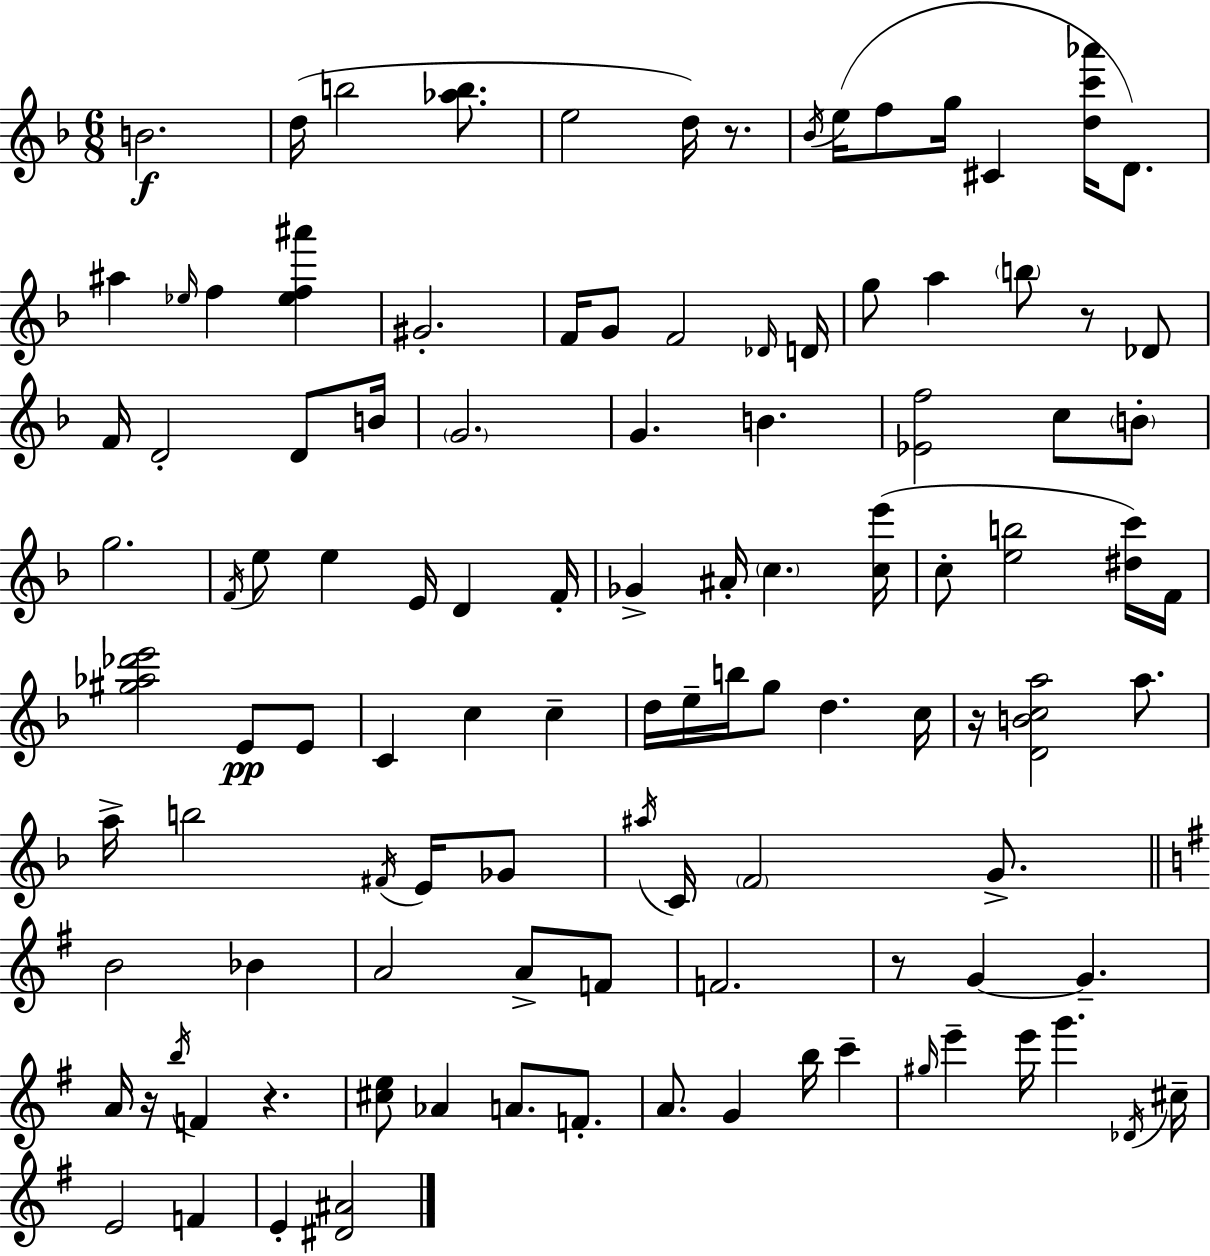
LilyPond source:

{
  \clef treble
  \numericTimeSignature
  \time 6/8
  \key f \major
  b'2.\f | d''16( b''2 <aes'' b''>8. | e''2 d''16) r8. | \acciaccatura { bes'16 } e''16( f''8 g''16 cis'4 <d'' c''' aes'''>16 d'8.) | \break ais''4 \grace { ees''16 } f''4 <ees'' f'' ais'''>4 | gis'2.-. | f'16 g'8 f'2 \grace { des'16 } d'16 | g''8 a''4 \parenthesize b''8 r8 des'8 | \break f'16 d'2-. d'8 b'16 | \parenthesize g'2. | g'4. b'4. | <ees' f''>2 c''8 \parenthesize b'8-. | \break g''2. | \acciaccatura { f'16 } e''8 e''4 e'16 d'4 f'16-. | ges'4-> ais'16-. \parenthesize c''4. <c'' e'''>16( | c''8-. <e'' b''>2 <dis'' c'''>16) f'16 | \break <gis'' aes'' des''' e'''>2 e'8\pp e'8 | c'4 c''4 c''4-- | d''16 e''16-- b''16 g''8 d''4. c''16 | r16 <d' b' c'' a''>2 a''8. | \break a''16-> b''2 \acciaccatura { fis'16 } e'16 ges'8 | \acciaccatura { ais''16 } c'16 \parenthesize f'2 g'8.-> | \bar "||" \break \key g \major b'2 bes'4 | a'2 a'8-> f'8 | f'2. | r8 g'4~ g'4.-- | \break a'16 r16 \acciaccatura { b''16 } f'4 r4. | <cis'' e''>8 aes'4 a'8. f'8.-. | a'8. g'4 b''16 c'''4-- | \grace { gis''16 } e'''4-- e'''16 g'''4. \acciaccatura { des'16 } cis''16-- | \break e'2 f'4 | e'4-. <dis' ais'>2 | \bar "|."
}